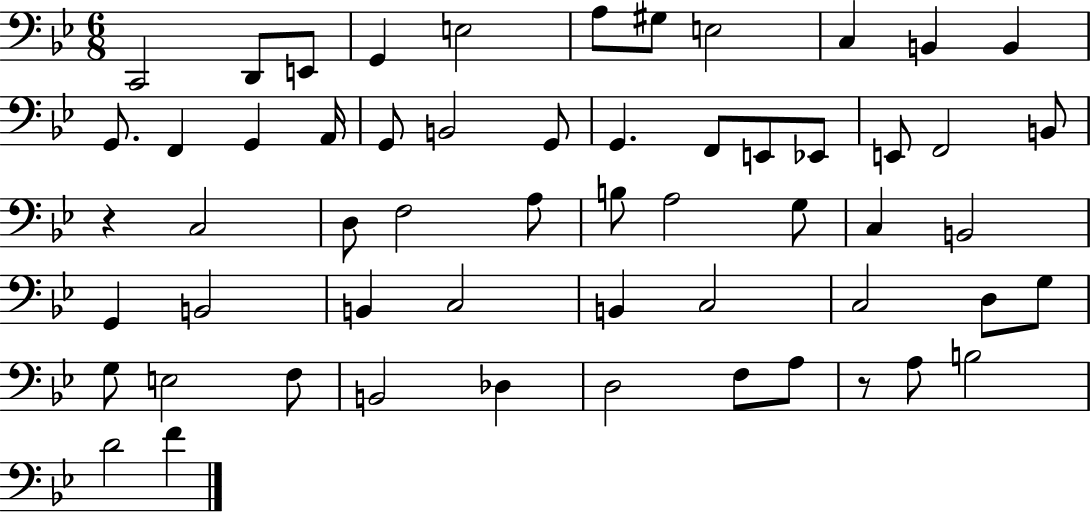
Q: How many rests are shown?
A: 2